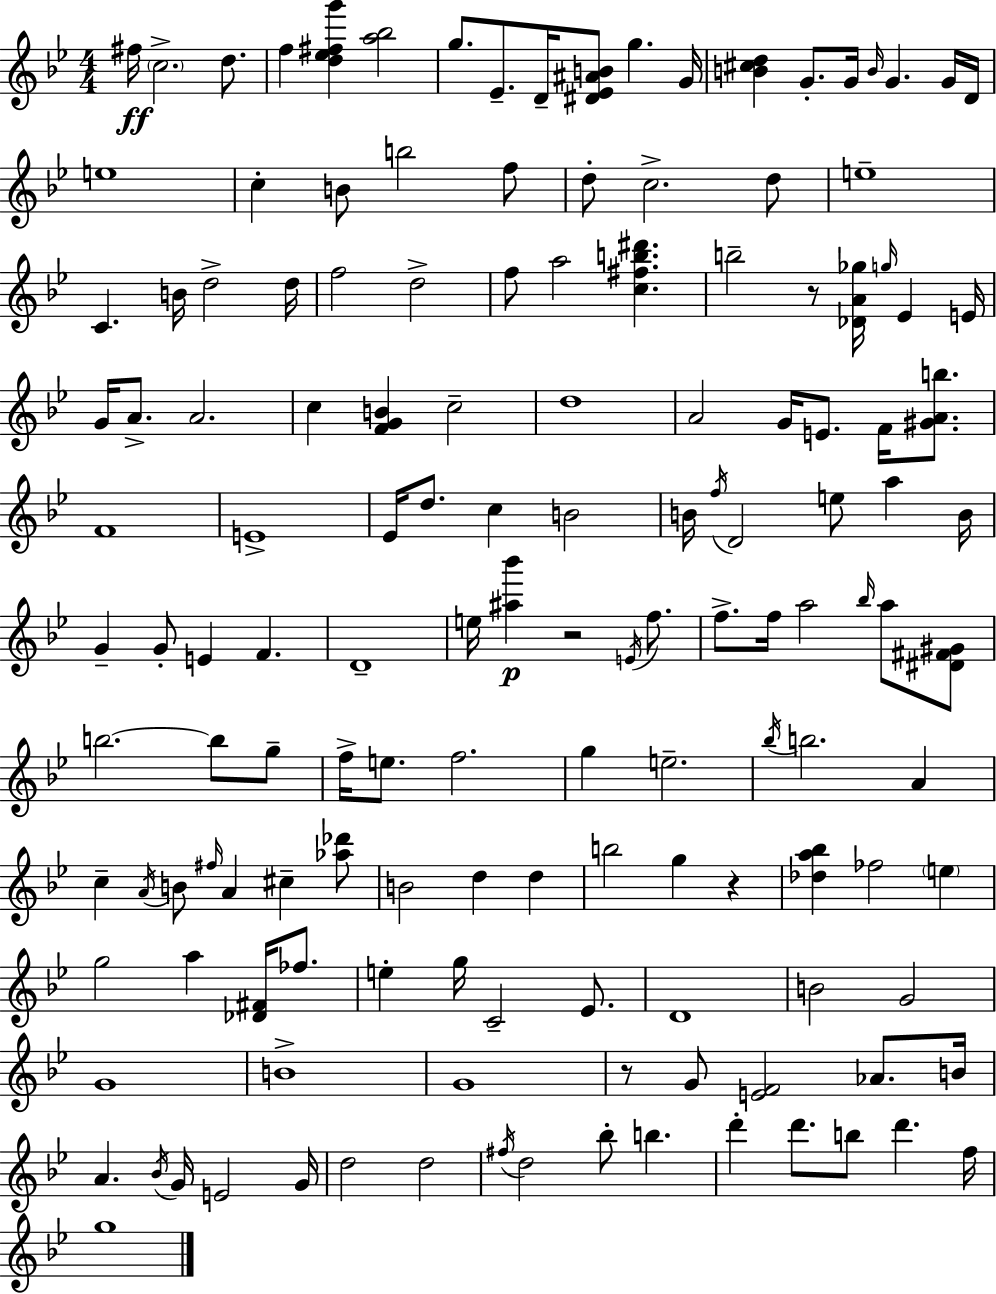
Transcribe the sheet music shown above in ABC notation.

X:1
T:
M:4/4
L:1/8
K:Bb
!ff!^f/2 !accent!c6 d3/2 | f2 [de^fg']2 [ab]4 | g3/2 !tenuto!E3/2 !tenuto!D/2 [^DE^A=B] g3 G/2 | [=B^cd]2 .G3/2 G/2 {=B/2} G3 G/2 D/2 |
=e8 | .c2 =B =b4 f | .d !accent!c6 d | !tenuto!=e8 |
C3 =B/2 !accent!d4 d/2 | f4 !accent!d4 | f a4 [c^f=b^d']3 | !tenuto!=b4 z [_DA_g]/2 {=g/2} E2 =E/2 |
G/2 !accent!A3/2 A6 | c2 [FG=B]2 !tenuto!c4 | d8 | A4 G/2 =E3/2 F/2 [^GA=b]3/2 |
F8 | !accent!=E8 | E/2 d3/2 c2 =B4 | =B/2 {/f/2} D4 =e a2 =B/2 |
!tenuto!G2 .G =E2 F3 | !tenuto!D8 | =e/2 !p![^ab']2 z4 {/=E/2} f3/2 | !accent!f3/2 f/2 a4 {b/2} a [^D^F^G] |
=b6- =b !tenuto!g | !accent!f/2 =e3/2 f6 | g2 !tenuto!=e6 | {/b/2} =b6 A2 |
!tenuto!c2 {/A/2} =B {^f/2} A2 !tenuto!^c2 [_a_d'] | =B4 d2 d2 | =b4 g2 z2 | [_dab]2 _f4 =e2 |
g4 a2 [_D^F]/2 _f3/2 | .=e2 g/2 !tenuto!C4 _E3/2 | D8 | =B4 G4 |
G8 | !accent!=B8 | G8 | z G [=EF]4 _A3/2 =B/2 |
A3 {/B/2} G/2 =E4 G/2 | d4 d4 | {/^f/2} d4 .b =b3 | .d'2 d'3/2 =b d'3 f/2 |
g8 |]